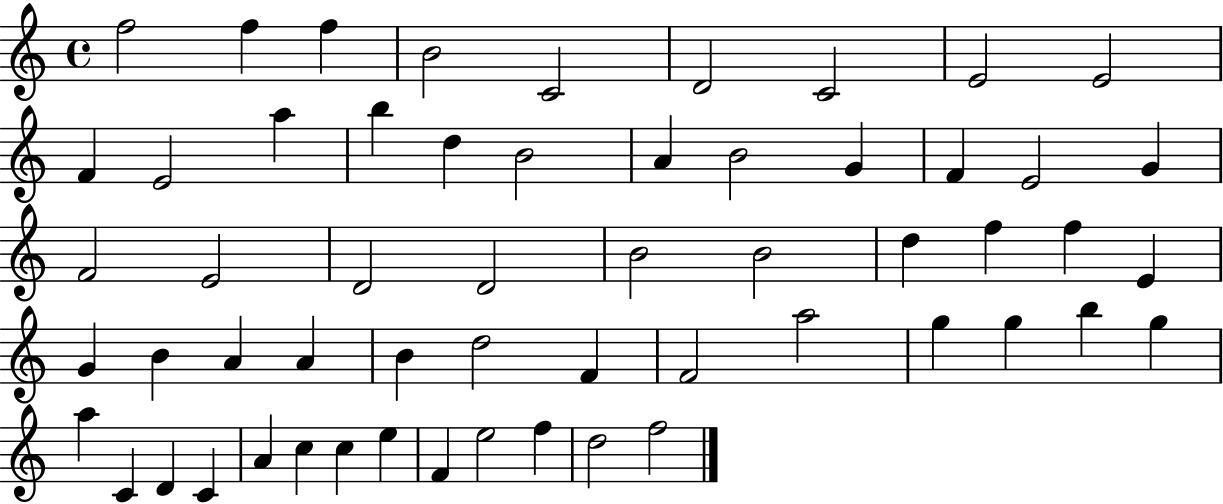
X:1
T:
M:C
L:1/8
K:C
f4 f2 f2 | B4 C4 | D4 C4 | E4 E4 |
F2 E4 a2 | b2 d2 B4 | A2 B4 G2 | F2 E4 G2 |
F4 E4 | D4 D4 | B4 B4 | d2 f2 f2 E2 |
G2 B2 A2 A2 | B2 d4 F2 | F4 a4 | g2 g2 b2 g2 |
a2 C2 D2 C2 | A2 c2 c2 e2 | F2 e4 f2 | d4 f4 |]